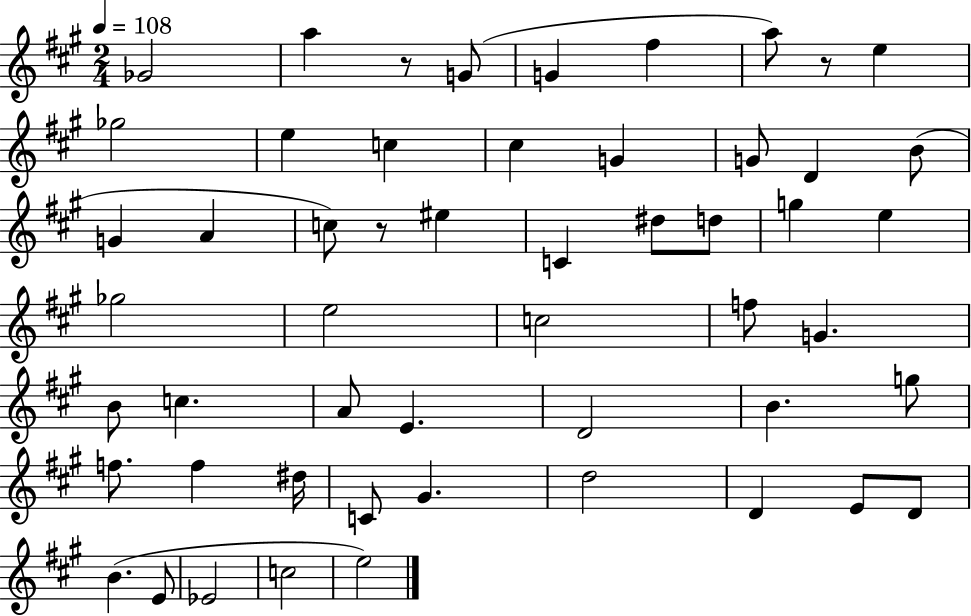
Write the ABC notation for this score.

X:1
T:
M:2/4
L:1/8
Q:1/4=108
K:A
_G4 | a2 z (=G | =G2 f2 | a) z e2 |
_g4 | e2 =c2 | c2 =G2 | =G D2 (B |
=G2 A2 | =c) z ^e2 | =C2 ^d =d | =g2 e2 |
_g4 | e4 | =c4 | =f =G3 |
B =c3 | A E3 | D4 | B3 =g |
=f3/2 =f2 ^d/2 | =C G3 | d4 | D2 E D |
(B3 E | _E4 | =c4 | e4) |]